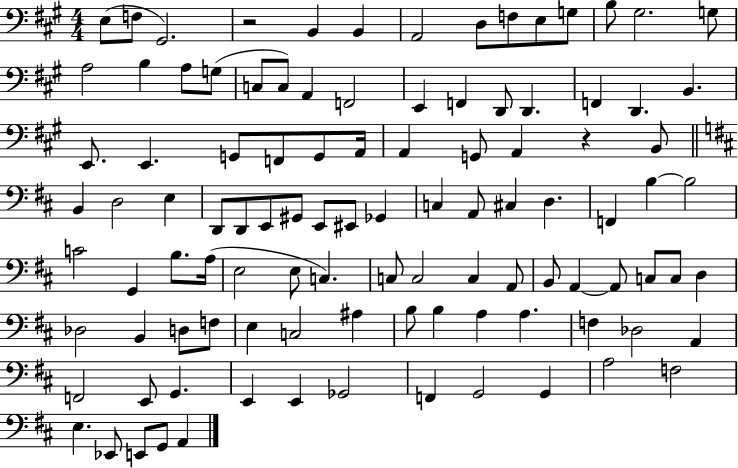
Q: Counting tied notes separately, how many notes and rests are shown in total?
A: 104